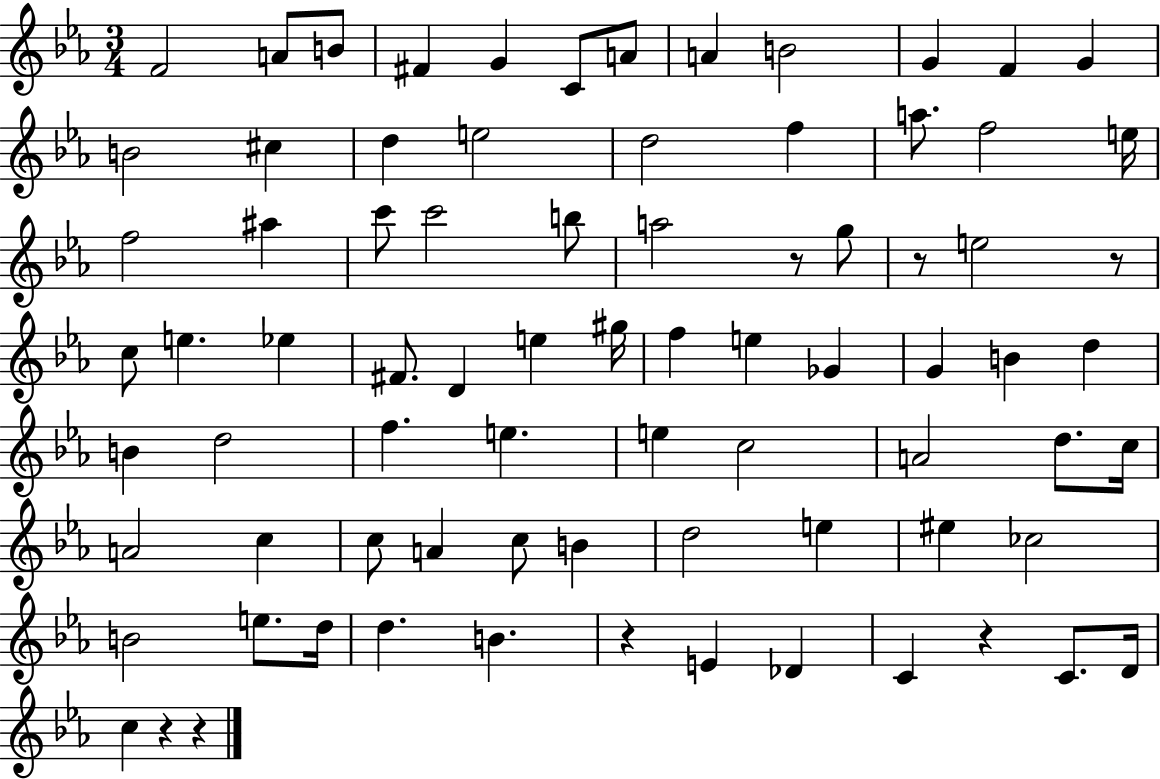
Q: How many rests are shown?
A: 7